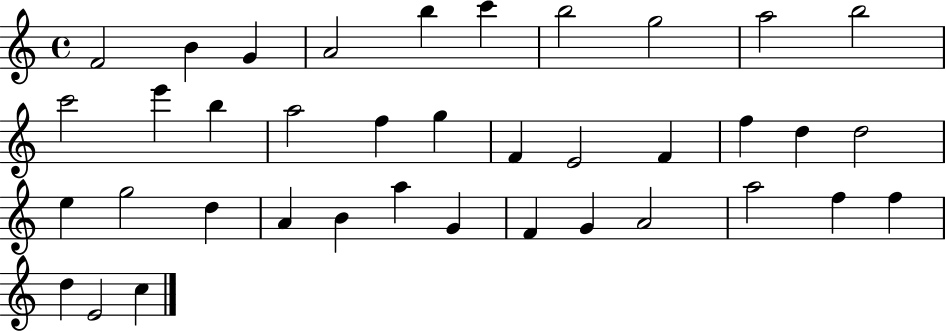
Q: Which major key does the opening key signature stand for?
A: C major